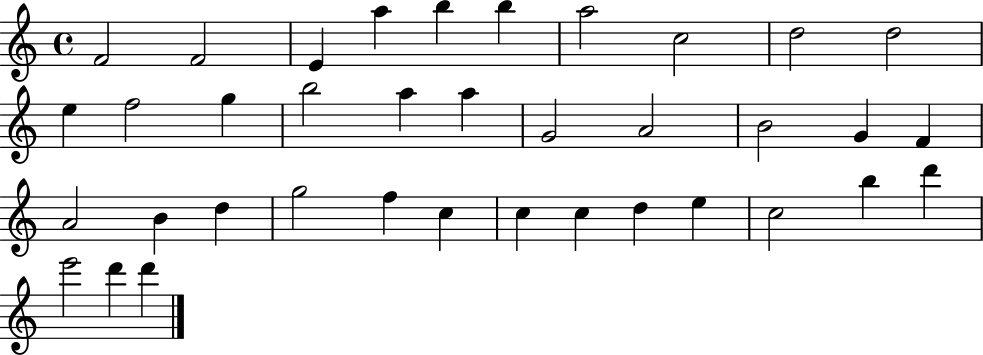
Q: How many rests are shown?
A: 0